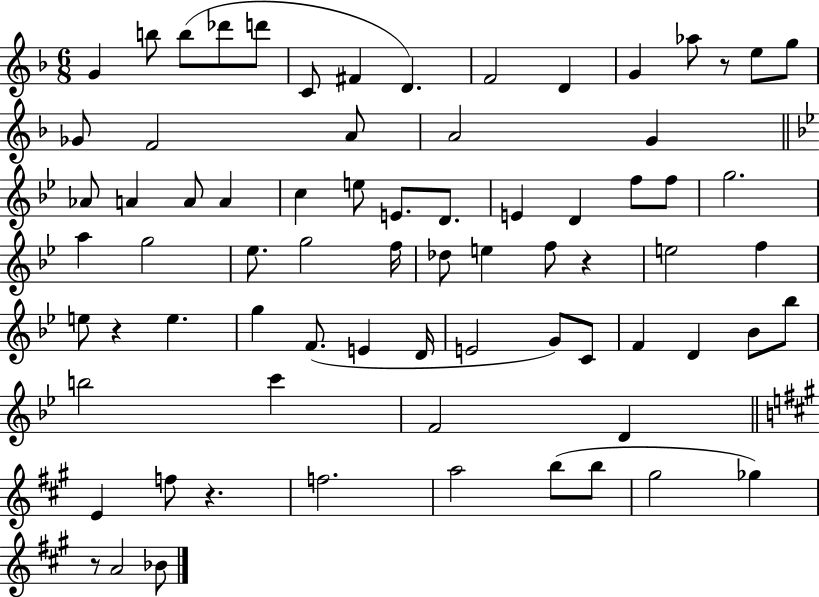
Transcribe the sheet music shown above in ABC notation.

X:1
T:
M:6/8
L:1/8
K:F
G2 =b (=b _d' =d' | C ^F2 D3) | F4 D2 | G2 _a z e g |
_G F4 A | A4 G2 ||
K:Bb
_A =A2 =A =A2 | c2 =e =E3/2 D3/2 | =E2 D2 f f | g6 |
a2 g4 | e3/2 g4 f/2 | _d =e2 f z2 | =e4 f2 |
=e z2 =e3 | g2 (F3/2 =E2 D/2 | =E4 G) C | F2 D2 B b |
=b4 c'2 | F4 D2 ||
K:A
E2 =f z3 | =f6 | a4 (b b | g4 _g2) |
z A4 _B |]